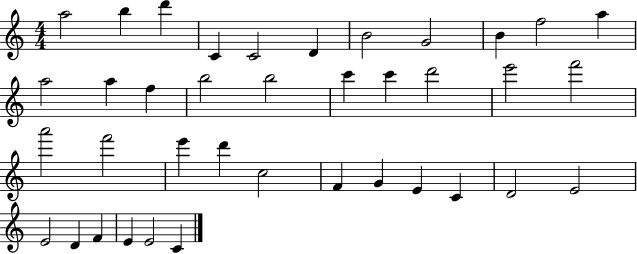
X:1
T:
M:4/4
L:1/8
K:C
a4 b2 d'2 | C2 C4 D2 | B4 G4 | B2 f4 a2 |
a4 a2 f2 | b4 b4 | c'2 c'2 d'4 | e'4 f'4 |
a'4 f'4 | e'2 d'2 c4 | F2 G2 E2 C2 | D4 E4 |
E4 D2 F2 | E2 E4 C2 |]